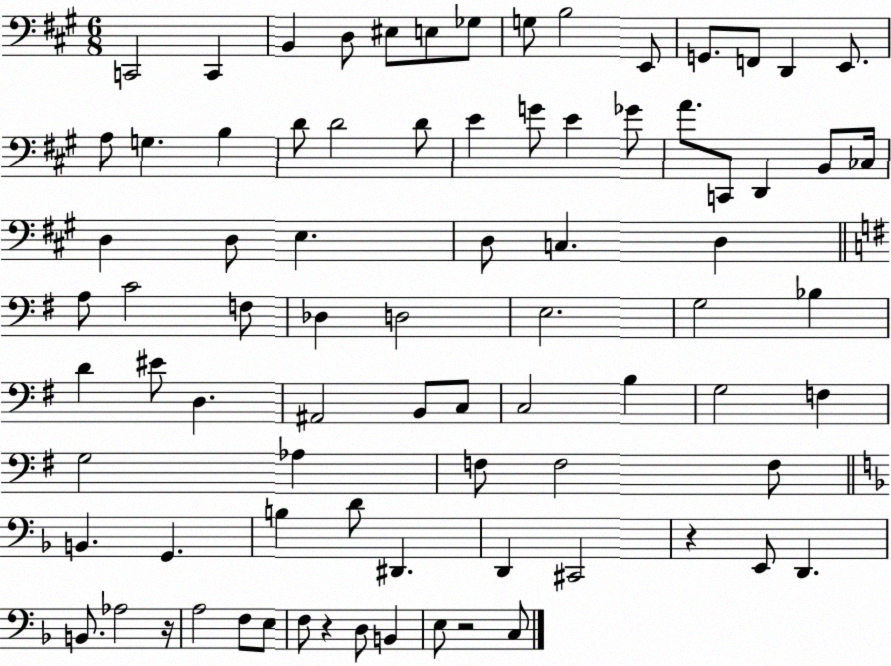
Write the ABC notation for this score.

X:1
T:
M:6/8
L:1/8
K:A clef=bass
=C,,4 =C,,2 | B,,2 D, ^E, =E, _G, | =G, B,4 E,, | =G,,3/2 =F,, D,,2 E,,3/2 |
A, =G,3 B,2 | D D4 D | E2 =G E2 _G | A3/2 =C,, D,,2 B,, _C,/2 |
D,2 D, E,3 | D, =C,3 D,2 ||
K:G clef=bass
A, C4 =F, | _D,2 =D,4 | E,6 | G,4 _B,2 |
D2 ^E D,3 | ^A,,4 B,, C, | C,4 B,2 | G,4 =F,2 |
G,4 _A,2 | =F, =F,4 =F, ||
K:F clef=bass
=B,,3 G,,3 | =B,2 D ^D,,3 | D,,2 ^C,,4 | z2 E,, D,,3 |
=B,,3/2 _A,4 z/2 | A,4 F, E, | F, z2 D, =B,,2 | E, z4 C, |]